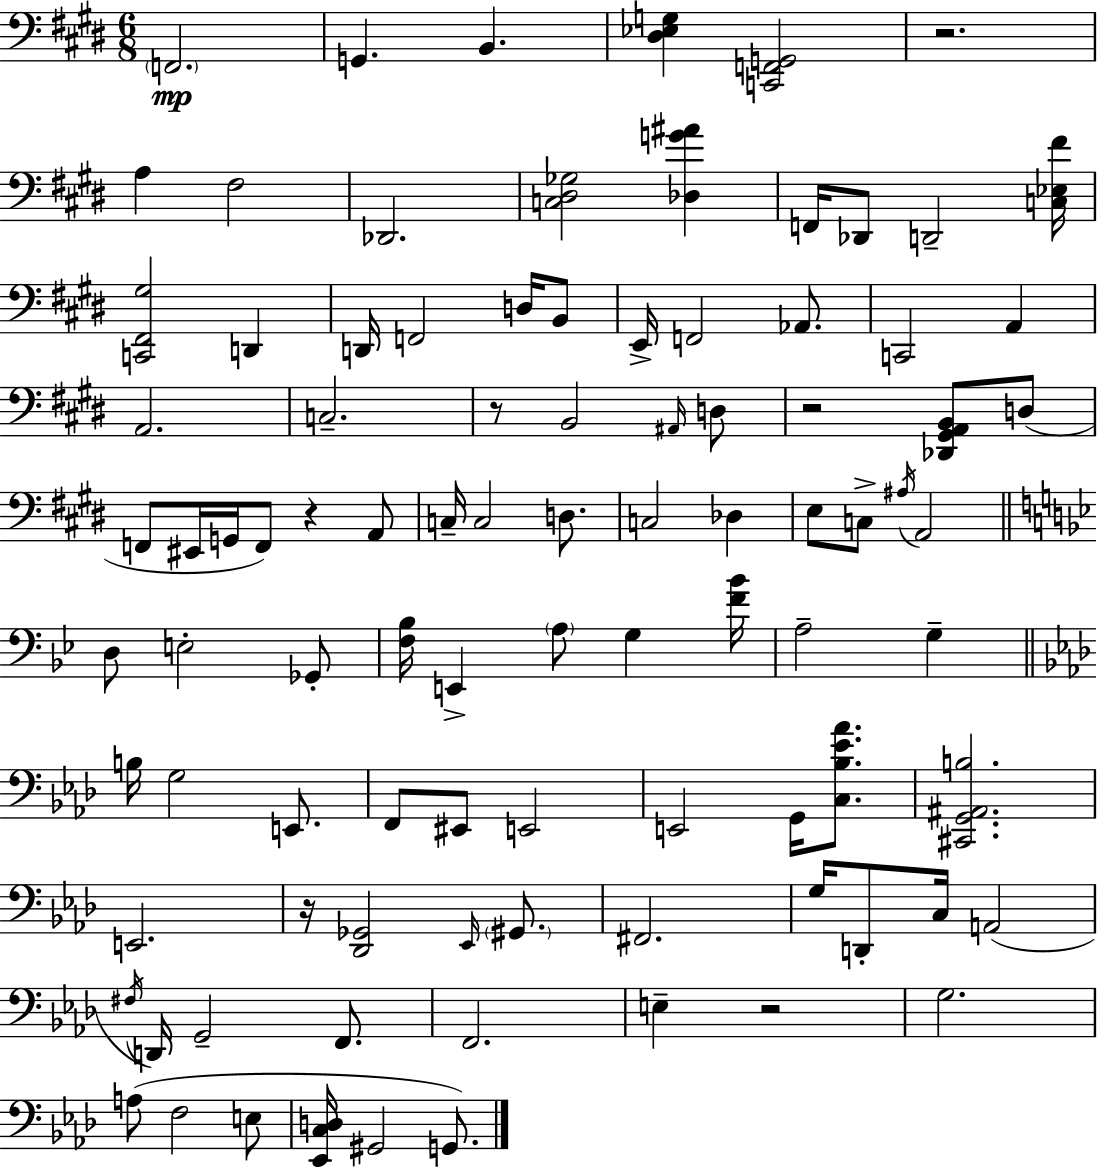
F2/h. G2/q. B2/q. [D#3,Eb3,G3]/q [C2,F2,G2]/h R/h. A3/q F#3/h Db2/h. [C3,D#3,Gb3]/h [Db3,G4,A#4]/q F2/s Db2/e D2/h [C3,Eb3,F#4]/s [C2,F#2,G#3]/h D2/q D2/s F2/h D3/s B2/e E2/s F2/h Ab2/e. C2/h A2/q A2/h. C3/h. R/e B2/h {A#2/s} D3/e R/h [Db2,G#2,A2,B2]/e D3/e F2/e E#2/s G2/s F2/e R/q A2/e C3/s C3/h D3/e. C3/h Db3/q E3/e C3/e {A#3/s} A2/h D3/e E3/h Gb2/e [F3,Bb3]/s E2/q A3/e G3/q [F4,Bb4]/s A3/h G3/q B3/s G3/h E2/e. F2/e E#2/e E2/h E2/h G2/s [C3,Bb3,Eb4,Ab4]/e. [C#2,G2,A#2,B3]/h. E2/h. R/s [Db2,Gb2]/h {Eb2/s} G#2/e. F#2/h. G3/s D2/e C3/s A2/h {F#3/s} D2/s G2/h F2/e. F2/h. E3/q R/h G3/h. A3/e F3/h E3/e [Eb2,C3,D3]/s G#2/h G2/e.